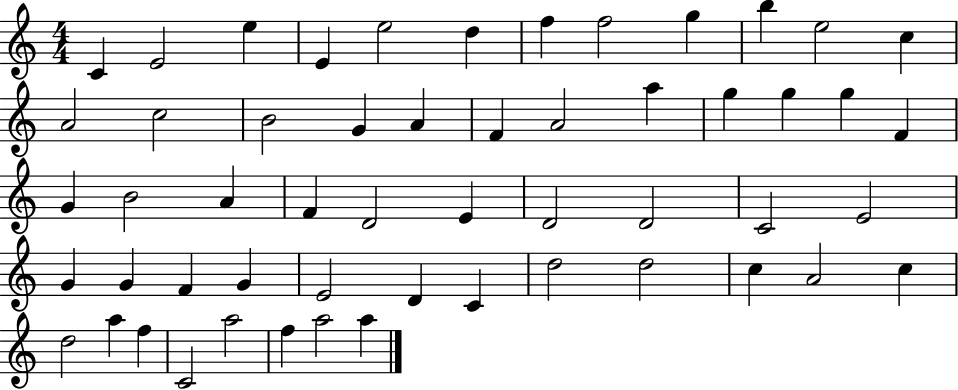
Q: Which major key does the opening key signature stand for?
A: C major